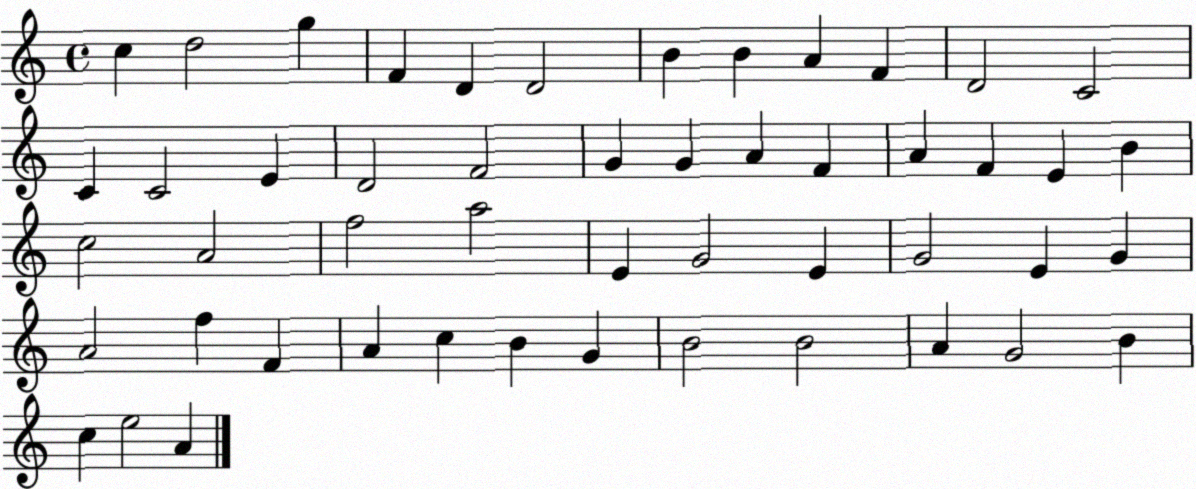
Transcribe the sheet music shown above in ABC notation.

X:1
T:
M:C
L:1/8
K:C
c2 d4 g2 | F2 D2 D4 | B2 B2 A2 F2 | D4 C4 |
C2 C4 E2 | D4 F4 | G2 G2 A2 F2 | A2 F2 E2 B2 |
c4 A4 | f4 a4 | E2 G4 E2 | G4 E2 G2 |
A4 f2 F2 | A2 c2 B2 G2 | B4 B4 | A2 G4 B2 |
c2 e4 A2 |]